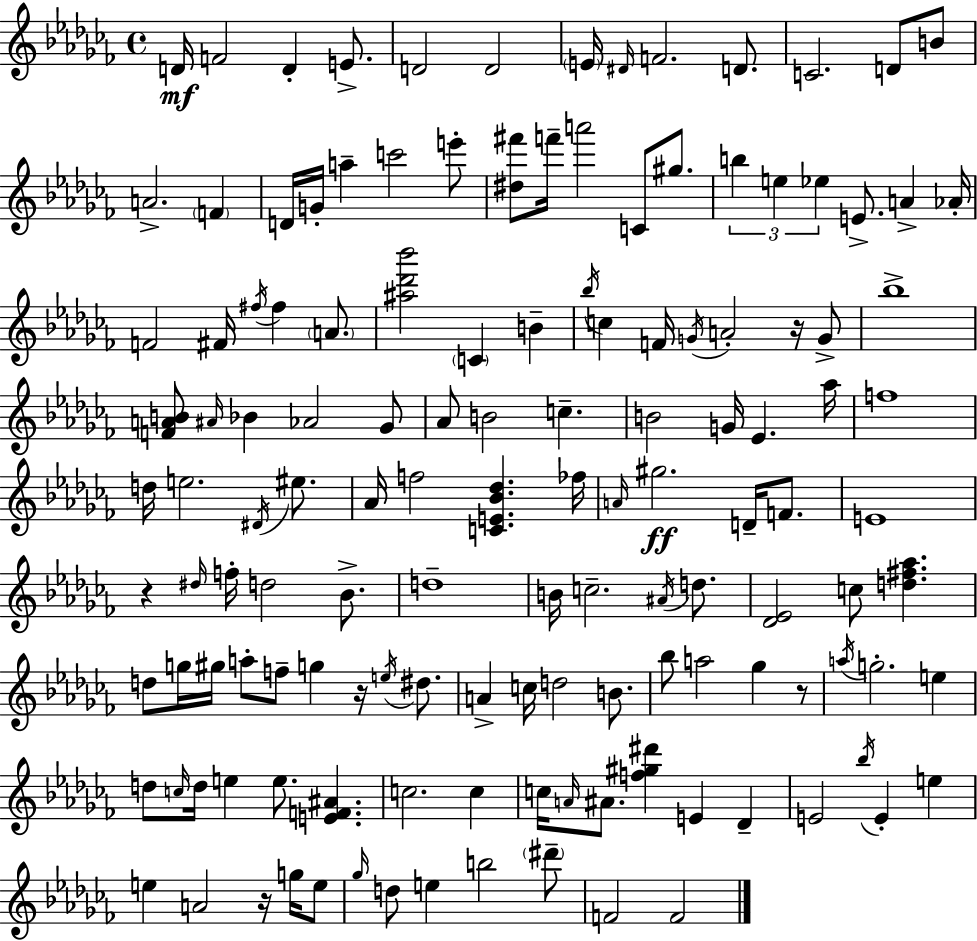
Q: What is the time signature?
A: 4/4